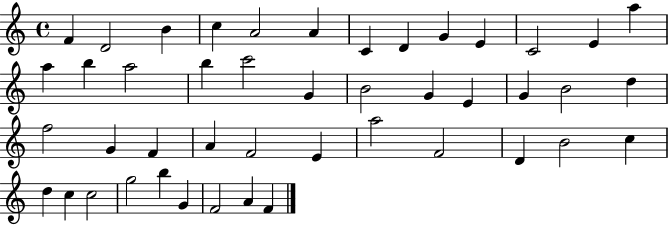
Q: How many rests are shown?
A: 0